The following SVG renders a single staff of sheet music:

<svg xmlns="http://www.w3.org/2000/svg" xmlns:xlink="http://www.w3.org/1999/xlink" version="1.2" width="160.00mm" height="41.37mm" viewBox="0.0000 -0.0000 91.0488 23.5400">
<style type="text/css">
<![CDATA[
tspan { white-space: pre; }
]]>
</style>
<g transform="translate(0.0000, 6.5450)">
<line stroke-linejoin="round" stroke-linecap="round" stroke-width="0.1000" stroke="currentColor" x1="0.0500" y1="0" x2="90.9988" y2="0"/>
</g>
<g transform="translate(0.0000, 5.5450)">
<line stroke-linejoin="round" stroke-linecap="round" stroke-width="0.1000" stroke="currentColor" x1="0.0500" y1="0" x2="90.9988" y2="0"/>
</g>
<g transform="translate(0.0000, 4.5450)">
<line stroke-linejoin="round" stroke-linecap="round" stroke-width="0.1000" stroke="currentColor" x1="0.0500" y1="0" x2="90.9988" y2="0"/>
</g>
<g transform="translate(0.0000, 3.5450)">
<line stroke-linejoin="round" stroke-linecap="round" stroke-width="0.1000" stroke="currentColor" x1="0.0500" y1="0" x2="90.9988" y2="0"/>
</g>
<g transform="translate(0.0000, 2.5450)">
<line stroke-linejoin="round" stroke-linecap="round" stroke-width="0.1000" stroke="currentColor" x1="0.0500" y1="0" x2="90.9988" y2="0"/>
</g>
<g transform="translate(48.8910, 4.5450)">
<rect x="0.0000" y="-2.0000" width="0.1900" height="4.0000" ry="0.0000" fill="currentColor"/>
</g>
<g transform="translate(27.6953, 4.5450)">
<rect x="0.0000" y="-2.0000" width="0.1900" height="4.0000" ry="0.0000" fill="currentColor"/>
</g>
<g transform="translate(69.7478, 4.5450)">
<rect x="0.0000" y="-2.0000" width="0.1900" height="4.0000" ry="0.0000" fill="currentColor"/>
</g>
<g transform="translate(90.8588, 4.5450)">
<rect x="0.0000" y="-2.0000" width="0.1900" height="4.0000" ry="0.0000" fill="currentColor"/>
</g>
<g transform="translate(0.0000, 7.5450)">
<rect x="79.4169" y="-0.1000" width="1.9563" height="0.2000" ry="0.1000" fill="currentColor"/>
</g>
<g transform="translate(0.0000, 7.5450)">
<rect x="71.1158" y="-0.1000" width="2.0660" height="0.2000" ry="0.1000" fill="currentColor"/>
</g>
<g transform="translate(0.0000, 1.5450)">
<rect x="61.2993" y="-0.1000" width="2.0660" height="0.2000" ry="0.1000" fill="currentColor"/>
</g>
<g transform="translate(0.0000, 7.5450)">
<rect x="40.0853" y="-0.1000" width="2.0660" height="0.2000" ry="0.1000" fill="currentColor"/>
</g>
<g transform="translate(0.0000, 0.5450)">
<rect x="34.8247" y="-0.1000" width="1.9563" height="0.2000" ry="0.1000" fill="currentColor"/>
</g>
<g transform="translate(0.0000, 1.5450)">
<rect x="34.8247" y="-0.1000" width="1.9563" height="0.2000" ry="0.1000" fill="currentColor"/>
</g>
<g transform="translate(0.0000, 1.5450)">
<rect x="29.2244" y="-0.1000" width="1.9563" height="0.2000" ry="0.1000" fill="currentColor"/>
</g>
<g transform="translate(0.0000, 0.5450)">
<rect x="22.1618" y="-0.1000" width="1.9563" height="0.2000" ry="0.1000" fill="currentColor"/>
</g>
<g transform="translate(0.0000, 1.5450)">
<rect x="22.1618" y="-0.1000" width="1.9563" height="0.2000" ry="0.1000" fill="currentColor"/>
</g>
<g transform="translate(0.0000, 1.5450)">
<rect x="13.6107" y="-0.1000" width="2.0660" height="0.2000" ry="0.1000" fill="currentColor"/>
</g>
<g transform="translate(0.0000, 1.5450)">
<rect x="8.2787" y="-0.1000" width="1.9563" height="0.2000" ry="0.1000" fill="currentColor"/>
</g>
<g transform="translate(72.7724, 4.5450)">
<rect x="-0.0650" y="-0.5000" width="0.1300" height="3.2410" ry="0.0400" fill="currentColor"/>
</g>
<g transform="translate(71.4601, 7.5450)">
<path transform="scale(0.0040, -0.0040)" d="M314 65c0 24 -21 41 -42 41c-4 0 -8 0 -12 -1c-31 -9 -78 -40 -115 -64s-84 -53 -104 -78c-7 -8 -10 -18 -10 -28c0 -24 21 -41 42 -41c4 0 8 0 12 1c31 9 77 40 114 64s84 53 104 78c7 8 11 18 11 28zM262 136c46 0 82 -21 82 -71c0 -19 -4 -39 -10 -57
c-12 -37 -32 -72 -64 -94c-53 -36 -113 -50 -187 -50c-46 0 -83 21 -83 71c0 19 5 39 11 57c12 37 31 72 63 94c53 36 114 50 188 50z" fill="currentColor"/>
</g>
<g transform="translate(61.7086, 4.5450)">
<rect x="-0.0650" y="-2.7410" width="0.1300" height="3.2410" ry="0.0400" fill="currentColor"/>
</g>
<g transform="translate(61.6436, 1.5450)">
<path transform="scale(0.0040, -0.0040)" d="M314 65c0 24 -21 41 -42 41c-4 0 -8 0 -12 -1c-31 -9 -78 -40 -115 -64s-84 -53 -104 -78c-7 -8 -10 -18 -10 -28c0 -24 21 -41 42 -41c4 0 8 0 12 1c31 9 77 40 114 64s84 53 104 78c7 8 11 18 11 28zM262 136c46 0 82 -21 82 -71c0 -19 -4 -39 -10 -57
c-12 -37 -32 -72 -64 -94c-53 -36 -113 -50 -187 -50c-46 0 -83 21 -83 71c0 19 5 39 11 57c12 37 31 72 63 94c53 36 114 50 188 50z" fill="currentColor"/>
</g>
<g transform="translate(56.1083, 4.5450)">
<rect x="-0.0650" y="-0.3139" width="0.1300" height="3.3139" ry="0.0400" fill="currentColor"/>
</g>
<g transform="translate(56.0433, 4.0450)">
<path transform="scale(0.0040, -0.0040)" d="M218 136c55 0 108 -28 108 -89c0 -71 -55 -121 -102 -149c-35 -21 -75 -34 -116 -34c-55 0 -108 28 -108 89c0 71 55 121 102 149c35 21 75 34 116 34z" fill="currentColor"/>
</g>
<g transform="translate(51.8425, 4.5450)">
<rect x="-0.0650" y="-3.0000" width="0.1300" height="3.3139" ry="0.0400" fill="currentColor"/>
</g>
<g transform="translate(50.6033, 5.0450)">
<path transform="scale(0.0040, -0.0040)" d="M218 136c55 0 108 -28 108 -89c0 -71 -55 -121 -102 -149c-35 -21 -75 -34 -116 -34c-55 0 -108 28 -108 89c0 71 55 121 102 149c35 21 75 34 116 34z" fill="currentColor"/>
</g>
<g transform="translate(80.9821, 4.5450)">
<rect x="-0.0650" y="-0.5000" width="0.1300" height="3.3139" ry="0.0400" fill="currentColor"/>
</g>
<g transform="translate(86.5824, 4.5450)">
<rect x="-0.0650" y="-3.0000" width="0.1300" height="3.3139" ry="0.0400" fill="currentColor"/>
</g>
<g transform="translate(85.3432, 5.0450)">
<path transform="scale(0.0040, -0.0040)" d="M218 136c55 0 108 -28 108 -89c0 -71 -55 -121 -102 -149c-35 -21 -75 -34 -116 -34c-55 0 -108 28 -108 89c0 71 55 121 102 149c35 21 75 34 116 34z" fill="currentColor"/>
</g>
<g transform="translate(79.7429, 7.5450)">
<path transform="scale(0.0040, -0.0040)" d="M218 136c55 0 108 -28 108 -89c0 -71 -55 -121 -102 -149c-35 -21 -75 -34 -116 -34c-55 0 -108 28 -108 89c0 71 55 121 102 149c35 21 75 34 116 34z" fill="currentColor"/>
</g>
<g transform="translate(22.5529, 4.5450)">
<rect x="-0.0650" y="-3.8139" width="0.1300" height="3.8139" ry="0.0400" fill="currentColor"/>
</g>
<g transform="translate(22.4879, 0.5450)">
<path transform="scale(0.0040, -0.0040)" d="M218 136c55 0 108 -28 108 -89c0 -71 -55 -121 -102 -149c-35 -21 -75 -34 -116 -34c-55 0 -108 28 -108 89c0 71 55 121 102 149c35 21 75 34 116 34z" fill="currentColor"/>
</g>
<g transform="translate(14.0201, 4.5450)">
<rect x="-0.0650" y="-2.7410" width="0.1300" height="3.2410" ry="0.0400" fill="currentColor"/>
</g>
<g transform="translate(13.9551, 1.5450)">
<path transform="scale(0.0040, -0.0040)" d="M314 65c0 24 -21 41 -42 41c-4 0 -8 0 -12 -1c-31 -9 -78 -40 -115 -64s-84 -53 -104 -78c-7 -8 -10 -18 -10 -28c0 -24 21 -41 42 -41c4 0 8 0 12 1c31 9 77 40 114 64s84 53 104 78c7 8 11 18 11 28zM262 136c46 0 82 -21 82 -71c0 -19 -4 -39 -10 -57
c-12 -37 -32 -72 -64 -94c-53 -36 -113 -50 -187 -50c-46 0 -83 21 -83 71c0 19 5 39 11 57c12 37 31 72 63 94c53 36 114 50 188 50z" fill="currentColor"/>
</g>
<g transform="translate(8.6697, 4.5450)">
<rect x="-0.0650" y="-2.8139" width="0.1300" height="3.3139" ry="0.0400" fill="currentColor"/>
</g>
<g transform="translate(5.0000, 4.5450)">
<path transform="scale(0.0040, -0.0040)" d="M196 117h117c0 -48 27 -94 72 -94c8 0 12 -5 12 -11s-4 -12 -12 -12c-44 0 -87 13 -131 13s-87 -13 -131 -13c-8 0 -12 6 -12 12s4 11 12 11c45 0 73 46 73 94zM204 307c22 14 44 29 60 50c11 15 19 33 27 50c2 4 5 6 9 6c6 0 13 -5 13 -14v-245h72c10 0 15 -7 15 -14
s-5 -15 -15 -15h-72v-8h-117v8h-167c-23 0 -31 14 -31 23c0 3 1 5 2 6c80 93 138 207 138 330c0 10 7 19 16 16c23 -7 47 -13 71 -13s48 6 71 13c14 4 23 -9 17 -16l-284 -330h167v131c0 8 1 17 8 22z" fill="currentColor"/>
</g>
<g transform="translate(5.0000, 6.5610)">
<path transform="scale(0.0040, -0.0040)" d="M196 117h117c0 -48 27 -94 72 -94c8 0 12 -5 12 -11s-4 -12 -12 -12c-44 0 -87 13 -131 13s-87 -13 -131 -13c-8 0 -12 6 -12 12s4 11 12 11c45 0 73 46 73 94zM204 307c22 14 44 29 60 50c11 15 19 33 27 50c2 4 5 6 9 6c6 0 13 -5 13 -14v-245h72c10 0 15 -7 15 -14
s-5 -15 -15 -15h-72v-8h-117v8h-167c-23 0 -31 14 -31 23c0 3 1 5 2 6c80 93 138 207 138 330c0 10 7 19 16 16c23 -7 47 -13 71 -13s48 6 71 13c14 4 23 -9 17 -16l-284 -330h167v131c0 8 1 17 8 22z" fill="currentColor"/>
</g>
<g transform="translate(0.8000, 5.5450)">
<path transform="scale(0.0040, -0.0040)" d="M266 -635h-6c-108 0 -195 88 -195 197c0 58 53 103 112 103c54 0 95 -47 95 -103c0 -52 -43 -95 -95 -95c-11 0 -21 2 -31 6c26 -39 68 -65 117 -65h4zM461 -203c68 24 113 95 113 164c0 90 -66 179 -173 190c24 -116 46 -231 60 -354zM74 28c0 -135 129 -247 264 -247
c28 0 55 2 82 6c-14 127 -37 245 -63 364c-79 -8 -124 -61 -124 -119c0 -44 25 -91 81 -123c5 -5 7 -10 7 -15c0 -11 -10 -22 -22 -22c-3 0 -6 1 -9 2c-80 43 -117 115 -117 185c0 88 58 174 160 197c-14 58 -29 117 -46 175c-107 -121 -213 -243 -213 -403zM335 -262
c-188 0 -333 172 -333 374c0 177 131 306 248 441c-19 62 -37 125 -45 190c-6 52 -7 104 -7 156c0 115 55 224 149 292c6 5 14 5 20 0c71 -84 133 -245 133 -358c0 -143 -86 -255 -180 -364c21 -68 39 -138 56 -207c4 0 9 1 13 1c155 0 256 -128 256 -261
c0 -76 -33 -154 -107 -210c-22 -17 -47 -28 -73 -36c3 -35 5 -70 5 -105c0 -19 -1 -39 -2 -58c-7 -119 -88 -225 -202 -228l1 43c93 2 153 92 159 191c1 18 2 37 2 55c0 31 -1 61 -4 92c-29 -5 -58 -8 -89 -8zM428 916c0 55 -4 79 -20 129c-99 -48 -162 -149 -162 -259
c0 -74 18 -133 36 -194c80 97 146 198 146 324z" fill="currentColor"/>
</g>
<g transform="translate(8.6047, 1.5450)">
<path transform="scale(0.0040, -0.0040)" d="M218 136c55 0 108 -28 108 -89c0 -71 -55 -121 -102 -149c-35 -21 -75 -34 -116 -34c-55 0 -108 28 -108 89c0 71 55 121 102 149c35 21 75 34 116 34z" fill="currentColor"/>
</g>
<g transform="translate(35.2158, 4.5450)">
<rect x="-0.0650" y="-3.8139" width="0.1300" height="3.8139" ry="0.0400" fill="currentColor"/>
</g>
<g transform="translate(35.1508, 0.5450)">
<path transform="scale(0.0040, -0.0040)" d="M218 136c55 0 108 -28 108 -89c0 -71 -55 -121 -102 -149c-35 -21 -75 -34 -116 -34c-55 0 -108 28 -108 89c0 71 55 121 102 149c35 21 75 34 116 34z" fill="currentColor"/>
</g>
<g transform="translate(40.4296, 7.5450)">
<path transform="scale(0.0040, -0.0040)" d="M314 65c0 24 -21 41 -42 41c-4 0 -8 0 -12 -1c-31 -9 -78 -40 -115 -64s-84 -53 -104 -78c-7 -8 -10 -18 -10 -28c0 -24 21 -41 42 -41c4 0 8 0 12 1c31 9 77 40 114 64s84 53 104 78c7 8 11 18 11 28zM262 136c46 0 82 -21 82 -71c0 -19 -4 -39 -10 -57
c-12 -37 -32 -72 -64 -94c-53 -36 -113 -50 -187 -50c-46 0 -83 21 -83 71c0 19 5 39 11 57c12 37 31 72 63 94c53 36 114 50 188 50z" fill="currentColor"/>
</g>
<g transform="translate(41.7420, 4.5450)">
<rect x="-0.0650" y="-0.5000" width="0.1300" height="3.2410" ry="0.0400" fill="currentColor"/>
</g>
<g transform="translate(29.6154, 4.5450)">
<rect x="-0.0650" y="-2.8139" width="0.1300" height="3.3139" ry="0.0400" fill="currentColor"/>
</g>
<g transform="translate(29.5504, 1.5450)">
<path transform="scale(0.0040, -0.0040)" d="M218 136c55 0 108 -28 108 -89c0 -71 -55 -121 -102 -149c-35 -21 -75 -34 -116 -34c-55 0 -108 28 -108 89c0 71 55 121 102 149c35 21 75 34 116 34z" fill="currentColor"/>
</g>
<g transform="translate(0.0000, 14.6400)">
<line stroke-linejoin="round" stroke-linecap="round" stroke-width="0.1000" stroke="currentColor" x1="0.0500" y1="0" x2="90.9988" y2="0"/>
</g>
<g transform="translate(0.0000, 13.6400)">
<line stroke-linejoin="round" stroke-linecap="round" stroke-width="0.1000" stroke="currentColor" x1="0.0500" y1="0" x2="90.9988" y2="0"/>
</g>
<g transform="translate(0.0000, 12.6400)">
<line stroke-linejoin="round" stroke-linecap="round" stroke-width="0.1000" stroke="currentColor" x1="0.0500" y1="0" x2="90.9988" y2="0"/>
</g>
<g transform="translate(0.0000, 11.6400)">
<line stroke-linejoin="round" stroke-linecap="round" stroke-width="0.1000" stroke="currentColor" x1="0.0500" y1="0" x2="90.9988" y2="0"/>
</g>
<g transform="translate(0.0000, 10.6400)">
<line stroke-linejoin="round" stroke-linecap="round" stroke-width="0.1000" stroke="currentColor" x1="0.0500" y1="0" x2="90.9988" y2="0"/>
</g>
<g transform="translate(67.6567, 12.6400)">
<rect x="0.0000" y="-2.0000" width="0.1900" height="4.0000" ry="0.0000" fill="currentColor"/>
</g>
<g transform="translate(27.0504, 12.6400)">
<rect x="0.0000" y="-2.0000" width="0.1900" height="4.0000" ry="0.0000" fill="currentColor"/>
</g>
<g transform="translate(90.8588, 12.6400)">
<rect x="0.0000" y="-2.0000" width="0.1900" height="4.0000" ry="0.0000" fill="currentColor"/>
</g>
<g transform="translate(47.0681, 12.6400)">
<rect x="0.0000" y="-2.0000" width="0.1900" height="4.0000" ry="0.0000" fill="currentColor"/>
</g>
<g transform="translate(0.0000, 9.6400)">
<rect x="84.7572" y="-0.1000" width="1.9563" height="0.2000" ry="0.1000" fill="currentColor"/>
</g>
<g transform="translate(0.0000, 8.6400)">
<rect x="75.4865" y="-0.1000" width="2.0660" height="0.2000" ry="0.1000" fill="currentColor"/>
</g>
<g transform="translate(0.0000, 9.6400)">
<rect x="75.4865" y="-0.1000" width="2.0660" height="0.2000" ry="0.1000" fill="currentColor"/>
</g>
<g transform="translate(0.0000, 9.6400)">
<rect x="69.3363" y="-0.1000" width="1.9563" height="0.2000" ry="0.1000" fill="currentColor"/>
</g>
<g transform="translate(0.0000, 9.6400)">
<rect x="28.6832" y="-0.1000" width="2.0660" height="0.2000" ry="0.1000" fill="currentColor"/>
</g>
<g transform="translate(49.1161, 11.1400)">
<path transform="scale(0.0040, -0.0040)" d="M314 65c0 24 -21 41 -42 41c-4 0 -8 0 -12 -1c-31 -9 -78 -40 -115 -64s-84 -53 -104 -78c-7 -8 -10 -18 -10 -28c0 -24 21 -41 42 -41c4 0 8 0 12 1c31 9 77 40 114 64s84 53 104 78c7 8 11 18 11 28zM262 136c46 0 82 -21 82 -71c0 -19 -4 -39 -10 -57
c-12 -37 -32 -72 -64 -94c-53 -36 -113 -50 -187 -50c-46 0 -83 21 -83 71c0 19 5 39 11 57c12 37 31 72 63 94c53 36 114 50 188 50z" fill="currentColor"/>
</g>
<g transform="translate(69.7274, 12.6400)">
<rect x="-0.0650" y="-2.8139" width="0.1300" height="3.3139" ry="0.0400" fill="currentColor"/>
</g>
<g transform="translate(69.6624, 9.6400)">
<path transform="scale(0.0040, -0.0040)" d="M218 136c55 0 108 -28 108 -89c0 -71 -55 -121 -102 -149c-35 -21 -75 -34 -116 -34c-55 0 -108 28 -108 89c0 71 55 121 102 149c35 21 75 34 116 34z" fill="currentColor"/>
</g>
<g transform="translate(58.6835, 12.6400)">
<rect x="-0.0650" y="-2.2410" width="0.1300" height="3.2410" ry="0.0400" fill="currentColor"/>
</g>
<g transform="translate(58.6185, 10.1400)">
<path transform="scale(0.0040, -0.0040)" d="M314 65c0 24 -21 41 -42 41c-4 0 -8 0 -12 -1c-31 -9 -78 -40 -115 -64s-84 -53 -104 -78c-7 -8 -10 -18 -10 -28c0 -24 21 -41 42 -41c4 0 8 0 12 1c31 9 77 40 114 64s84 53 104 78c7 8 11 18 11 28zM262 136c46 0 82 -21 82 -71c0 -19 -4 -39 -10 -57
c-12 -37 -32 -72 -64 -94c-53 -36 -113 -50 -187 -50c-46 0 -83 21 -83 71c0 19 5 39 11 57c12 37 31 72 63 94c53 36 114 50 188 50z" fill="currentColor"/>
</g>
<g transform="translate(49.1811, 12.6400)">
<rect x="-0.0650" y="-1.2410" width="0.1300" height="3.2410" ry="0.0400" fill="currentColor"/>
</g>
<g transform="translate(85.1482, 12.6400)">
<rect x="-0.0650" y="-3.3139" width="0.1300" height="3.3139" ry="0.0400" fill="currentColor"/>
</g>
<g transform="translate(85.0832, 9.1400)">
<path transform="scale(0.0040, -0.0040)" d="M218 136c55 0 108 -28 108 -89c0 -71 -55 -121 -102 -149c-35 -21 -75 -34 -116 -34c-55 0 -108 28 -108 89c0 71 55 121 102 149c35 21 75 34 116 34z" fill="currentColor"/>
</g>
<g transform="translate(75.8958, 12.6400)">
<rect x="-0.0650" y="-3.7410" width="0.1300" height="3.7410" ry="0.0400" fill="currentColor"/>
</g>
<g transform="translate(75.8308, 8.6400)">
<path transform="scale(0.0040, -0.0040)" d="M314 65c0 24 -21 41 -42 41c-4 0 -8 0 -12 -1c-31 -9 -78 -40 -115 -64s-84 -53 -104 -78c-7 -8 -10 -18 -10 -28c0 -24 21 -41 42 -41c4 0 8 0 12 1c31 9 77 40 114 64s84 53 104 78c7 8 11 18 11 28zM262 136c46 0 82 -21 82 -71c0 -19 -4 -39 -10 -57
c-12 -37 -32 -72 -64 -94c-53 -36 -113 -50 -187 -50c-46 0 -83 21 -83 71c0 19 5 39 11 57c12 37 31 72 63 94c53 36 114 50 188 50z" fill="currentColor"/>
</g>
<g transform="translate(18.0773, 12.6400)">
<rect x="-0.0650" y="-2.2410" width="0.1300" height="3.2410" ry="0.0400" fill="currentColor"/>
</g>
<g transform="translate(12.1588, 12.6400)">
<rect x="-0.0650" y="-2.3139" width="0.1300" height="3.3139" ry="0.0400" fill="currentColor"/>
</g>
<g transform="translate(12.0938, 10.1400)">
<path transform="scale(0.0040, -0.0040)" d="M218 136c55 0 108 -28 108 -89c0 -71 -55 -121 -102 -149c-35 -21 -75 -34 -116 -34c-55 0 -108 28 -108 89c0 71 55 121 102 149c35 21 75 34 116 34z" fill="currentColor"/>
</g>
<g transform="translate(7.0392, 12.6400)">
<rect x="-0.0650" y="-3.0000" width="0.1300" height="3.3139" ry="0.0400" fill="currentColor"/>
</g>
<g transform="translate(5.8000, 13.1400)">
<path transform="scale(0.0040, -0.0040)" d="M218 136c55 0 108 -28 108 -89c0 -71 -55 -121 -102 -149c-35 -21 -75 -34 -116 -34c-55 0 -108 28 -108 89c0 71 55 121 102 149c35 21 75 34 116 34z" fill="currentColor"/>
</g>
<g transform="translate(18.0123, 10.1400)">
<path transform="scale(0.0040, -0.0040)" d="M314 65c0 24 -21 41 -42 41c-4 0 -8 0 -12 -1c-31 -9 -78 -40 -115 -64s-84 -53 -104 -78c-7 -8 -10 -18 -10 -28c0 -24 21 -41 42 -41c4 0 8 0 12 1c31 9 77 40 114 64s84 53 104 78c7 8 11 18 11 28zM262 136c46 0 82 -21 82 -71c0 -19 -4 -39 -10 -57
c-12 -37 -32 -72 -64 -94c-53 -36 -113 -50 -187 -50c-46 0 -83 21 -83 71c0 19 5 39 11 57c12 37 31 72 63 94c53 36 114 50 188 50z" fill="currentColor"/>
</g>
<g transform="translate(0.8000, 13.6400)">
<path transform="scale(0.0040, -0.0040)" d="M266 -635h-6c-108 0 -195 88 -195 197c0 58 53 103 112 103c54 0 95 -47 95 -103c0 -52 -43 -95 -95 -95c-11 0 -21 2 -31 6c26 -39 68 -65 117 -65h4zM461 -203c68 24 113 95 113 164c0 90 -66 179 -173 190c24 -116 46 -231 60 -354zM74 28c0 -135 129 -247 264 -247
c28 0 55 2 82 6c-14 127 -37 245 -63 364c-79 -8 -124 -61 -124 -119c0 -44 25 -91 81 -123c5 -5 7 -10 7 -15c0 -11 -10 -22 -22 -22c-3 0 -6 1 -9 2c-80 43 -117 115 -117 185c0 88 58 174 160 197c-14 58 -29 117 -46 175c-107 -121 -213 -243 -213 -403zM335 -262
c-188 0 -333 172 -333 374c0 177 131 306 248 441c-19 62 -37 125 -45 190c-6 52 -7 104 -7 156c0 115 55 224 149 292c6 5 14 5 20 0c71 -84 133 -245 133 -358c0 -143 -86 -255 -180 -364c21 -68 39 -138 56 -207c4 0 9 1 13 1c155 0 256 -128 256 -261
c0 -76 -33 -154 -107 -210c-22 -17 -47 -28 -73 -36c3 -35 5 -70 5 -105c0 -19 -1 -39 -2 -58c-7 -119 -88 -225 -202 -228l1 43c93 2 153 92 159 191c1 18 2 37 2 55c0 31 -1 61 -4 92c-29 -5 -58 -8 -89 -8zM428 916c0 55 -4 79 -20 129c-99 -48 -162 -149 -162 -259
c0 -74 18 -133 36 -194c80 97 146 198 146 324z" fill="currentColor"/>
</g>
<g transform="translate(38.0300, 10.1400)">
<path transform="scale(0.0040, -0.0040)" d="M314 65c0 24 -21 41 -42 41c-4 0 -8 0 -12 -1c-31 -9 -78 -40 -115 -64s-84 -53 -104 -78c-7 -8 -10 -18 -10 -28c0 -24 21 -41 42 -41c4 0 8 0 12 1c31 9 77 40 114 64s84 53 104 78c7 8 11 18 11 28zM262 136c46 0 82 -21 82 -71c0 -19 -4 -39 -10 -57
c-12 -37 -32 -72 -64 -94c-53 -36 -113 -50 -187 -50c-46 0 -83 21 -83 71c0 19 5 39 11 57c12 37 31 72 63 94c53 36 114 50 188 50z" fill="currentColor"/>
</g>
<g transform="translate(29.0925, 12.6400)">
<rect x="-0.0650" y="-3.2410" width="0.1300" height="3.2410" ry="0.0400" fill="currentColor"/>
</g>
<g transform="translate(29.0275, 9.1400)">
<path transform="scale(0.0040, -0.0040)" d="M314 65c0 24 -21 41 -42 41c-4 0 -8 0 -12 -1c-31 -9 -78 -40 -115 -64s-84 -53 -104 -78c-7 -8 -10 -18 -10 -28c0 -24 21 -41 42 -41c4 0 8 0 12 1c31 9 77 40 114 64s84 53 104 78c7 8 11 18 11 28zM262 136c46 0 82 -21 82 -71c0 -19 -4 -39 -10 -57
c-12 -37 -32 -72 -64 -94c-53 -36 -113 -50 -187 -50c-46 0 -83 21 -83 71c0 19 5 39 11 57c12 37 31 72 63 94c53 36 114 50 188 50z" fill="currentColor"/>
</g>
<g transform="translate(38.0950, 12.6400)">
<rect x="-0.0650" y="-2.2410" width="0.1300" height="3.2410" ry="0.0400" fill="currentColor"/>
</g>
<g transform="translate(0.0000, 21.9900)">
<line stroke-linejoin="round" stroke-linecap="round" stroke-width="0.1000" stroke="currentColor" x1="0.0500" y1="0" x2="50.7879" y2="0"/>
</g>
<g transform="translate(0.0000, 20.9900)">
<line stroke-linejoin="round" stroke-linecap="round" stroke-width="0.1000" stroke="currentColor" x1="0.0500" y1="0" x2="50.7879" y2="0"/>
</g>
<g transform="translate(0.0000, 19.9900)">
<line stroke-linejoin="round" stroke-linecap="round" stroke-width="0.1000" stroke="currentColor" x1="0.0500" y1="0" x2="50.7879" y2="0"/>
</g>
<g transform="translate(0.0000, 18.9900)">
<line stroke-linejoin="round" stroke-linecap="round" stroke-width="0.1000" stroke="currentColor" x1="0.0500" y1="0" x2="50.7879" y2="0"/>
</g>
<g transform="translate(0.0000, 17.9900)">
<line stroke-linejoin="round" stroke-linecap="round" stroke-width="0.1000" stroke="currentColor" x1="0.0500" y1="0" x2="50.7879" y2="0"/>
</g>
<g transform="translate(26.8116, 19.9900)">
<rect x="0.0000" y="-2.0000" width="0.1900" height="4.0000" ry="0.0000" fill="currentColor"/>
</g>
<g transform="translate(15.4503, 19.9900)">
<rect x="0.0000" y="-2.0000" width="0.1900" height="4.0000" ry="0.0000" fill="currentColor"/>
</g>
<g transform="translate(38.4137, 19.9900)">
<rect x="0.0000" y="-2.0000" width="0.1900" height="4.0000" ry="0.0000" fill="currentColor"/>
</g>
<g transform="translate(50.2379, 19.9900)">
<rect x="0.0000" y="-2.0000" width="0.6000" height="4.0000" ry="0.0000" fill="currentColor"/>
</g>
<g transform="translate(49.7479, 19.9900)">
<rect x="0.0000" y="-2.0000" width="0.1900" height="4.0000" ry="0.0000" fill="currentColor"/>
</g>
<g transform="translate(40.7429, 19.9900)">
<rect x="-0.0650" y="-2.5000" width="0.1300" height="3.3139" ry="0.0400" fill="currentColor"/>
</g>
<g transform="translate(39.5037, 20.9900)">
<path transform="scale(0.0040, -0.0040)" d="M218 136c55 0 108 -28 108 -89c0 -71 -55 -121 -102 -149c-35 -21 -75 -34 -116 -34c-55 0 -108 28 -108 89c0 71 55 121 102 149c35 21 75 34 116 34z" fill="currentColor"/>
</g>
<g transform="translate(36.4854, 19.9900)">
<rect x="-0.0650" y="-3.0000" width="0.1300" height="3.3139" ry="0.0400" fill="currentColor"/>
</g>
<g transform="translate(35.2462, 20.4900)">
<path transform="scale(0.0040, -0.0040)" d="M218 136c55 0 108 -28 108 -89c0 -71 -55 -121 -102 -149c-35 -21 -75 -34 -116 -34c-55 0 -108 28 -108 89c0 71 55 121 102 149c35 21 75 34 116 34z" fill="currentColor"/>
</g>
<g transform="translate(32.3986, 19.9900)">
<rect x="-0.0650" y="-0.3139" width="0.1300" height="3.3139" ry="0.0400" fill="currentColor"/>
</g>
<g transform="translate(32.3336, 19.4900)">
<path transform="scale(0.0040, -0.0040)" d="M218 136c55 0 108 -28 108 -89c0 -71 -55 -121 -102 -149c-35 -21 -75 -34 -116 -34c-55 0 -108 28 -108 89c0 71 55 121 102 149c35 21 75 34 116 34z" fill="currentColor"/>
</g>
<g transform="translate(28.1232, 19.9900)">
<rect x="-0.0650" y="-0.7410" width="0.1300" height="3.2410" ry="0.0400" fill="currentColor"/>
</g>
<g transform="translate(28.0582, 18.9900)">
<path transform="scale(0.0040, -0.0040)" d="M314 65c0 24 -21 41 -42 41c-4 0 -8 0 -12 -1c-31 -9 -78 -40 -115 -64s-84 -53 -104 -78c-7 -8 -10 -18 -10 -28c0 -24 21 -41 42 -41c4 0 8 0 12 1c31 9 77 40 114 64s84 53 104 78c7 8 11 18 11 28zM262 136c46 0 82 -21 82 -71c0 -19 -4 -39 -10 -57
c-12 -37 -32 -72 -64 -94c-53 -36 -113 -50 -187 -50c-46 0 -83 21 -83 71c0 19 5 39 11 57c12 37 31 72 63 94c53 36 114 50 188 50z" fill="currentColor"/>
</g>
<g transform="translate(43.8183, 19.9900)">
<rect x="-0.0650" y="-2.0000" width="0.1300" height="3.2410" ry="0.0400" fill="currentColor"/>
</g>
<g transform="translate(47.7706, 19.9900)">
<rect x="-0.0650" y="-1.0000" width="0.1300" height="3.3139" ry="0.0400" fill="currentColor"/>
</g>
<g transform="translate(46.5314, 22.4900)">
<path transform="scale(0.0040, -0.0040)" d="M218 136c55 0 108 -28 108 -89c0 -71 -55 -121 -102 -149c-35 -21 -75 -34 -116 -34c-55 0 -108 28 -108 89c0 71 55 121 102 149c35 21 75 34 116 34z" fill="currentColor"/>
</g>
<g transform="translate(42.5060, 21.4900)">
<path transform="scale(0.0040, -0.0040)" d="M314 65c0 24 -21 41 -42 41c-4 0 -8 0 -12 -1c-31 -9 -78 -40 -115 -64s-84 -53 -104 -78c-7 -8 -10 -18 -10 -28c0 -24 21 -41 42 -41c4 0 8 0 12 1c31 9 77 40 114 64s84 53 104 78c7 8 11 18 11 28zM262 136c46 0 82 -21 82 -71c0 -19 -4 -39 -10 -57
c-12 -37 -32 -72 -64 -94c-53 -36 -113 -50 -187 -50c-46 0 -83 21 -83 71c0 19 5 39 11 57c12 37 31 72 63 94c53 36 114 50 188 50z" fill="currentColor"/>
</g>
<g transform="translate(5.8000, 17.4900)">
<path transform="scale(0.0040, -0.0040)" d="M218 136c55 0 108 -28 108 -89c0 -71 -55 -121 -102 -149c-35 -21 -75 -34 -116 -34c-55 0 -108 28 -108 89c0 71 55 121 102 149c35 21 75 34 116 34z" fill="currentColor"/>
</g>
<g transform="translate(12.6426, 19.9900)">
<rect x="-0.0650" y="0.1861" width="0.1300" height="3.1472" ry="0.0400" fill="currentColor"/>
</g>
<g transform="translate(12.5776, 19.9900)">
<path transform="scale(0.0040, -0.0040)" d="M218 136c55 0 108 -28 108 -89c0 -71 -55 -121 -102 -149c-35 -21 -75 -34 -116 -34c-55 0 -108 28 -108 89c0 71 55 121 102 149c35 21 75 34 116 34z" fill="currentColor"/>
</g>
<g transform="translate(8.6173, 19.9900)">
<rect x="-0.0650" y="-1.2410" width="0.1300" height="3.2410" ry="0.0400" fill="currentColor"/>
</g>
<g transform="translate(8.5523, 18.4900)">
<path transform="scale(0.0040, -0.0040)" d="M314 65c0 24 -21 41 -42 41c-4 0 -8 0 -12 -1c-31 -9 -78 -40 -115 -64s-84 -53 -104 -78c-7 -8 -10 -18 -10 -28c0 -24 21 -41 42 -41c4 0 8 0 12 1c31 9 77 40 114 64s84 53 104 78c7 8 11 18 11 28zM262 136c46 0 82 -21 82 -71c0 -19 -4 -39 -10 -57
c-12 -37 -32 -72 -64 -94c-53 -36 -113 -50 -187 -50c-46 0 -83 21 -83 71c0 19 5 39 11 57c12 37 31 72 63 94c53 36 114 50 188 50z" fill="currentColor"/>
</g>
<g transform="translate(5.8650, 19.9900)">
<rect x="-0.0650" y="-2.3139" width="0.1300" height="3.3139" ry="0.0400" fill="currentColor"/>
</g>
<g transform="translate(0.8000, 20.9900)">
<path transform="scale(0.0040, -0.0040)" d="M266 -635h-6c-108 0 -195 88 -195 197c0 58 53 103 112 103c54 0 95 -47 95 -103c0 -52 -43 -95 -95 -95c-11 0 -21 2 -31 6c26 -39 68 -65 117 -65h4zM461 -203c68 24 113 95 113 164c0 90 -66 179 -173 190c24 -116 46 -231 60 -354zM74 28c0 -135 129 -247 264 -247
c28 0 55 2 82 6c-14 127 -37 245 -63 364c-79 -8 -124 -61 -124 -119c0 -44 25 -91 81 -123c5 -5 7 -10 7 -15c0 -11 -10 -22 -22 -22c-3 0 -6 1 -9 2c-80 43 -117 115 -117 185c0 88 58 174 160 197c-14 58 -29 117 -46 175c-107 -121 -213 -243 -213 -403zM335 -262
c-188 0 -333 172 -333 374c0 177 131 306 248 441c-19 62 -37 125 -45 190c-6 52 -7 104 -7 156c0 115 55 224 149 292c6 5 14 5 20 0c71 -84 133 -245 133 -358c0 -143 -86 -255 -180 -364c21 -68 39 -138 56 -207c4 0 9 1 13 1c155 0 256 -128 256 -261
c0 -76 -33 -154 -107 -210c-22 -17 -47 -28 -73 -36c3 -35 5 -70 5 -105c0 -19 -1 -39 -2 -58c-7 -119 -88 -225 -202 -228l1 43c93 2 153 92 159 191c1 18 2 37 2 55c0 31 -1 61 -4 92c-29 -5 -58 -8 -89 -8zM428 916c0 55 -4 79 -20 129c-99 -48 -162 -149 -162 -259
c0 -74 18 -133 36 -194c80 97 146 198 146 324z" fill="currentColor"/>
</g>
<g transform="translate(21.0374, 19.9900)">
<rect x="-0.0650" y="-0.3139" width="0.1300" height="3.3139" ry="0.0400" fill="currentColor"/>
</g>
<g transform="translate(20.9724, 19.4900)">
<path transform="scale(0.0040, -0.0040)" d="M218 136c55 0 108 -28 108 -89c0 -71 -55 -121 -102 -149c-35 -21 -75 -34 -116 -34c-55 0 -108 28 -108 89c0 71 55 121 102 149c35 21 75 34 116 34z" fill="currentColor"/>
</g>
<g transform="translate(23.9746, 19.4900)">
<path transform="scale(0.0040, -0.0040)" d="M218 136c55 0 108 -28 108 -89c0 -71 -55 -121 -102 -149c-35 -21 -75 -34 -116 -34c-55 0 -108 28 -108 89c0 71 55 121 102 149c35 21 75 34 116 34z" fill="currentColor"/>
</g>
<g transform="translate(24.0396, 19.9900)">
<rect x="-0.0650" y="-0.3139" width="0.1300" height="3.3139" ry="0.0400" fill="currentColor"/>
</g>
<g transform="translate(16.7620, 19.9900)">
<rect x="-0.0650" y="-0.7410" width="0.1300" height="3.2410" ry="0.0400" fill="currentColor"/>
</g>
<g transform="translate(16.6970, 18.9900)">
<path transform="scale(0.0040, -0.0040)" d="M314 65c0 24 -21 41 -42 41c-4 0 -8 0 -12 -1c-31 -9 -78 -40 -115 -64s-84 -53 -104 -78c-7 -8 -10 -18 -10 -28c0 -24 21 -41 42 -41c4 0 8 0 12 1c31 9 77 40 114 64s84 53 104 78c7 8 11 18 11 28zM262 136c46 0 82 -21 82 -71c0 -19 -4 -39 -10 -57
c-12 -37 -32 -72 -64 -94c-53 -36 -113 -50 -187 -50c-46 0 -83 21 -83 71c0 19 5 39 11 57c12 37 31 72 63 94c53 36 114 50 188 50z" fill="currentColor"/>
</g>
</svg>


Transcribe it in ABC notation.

X:1
T:
M:4/4
L:1/8
K:C
a2 a4 c'2 | a2 c'2 C4 | A2 c2 a4 | C4 C2 A2 |
A2 g2 g4 | b4 g4 | e4 g4 | a2 c'4 b2 |
g2 e4 B2 | d4 c2 c2 | d4 c2 A2 | G2 F4 D2 |]